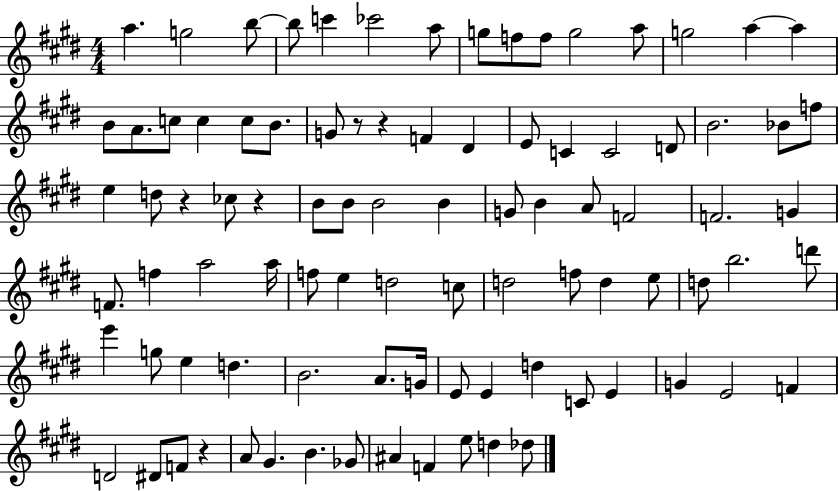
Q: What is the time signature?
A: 4/4